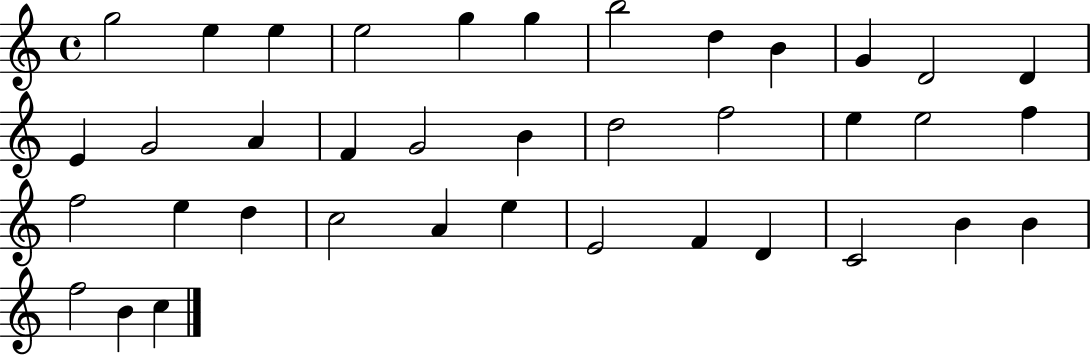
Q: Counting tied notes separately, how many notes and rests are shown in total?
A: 38